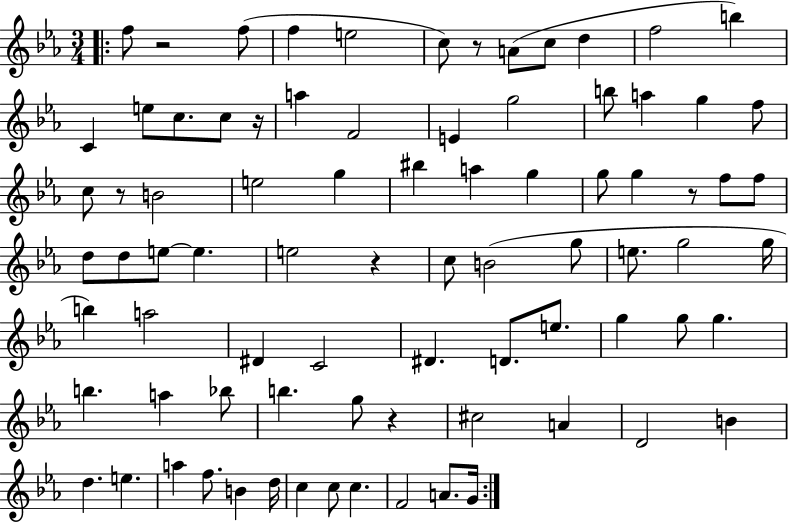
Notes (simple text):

F5/e R/h F5/e F5/q E5/h C5/e R/e A4/e C5/e D5/q F5/h B5/q C4/q E5/e C5/e. C5/e R/s A5/q F4/h E4/q G5/h B5/e A5/q G5/q F5/e C5/e R/e B4/h E5/h G5/q B#5/q A5/q G5/q G5/e G5/q R/e F5/e F5/e D5/e D5/e E5/e E5/q. E5/h R/q C5/e B4/h G5/e E5/e. G5/h G5/s B5/q A5/h D#4/q C4/h D#4/q. D4/e. E5/e. G5/q G5/e G5/q. B5/q. A5/q Bb5/e B5/q. G5/e R/q C#5/h A4/q D4/h B4/q D5/q. E5/q. A5/q F5/e. B4/q D5/s C5/q C5/e C5/q. F4/h A4/e. G4/s